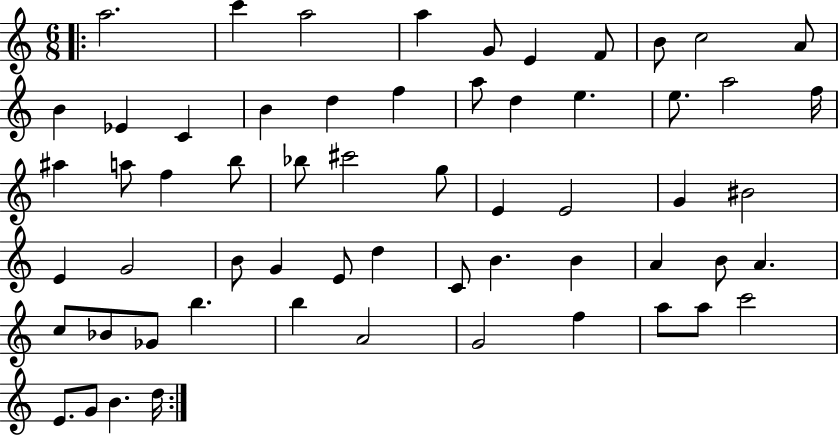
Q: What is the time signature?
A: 6/8